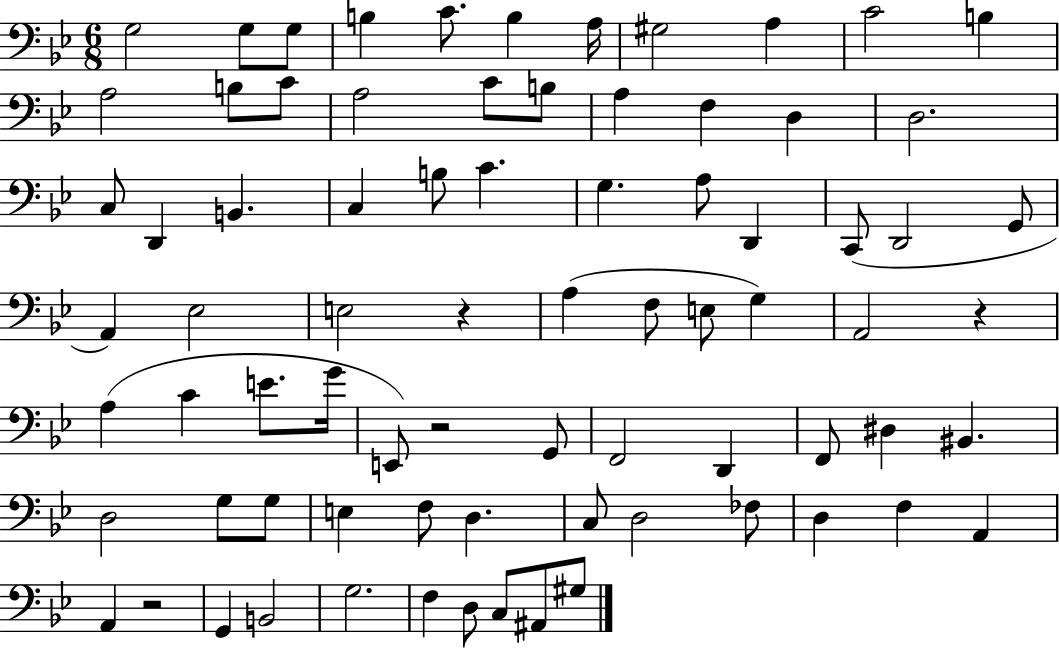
G3/h G3/e G3/e B3/q C4/e. B3/q A3/s G#3/h A3/q C4/h B3/q A3/h B3/e C4/e A3/h C4/e B3/e A3/q F3/q D3/q D3/h. C3/e D2/q B2/q. C3/q B3/e C4/q. G3/q. A3/e D2/q C2/e D2/h G2/e A2/q Eb3/h E3/h R/q A3/q F3/e E3/e G3/q A2/h R/q A3/q C4/q E4/e. G4/s E2/e R/h G2/e F2/h D2/q F2/e D#3/q B#2/q. D3/h G3/e G3/e E3/q F3/e D3/q. C3/e D3/h Fb3/e D3/q F3/q A2/q A2/q R/h G2/q B2/h G3/h. F3/q D3/e C3/e A#2/e G#3/e